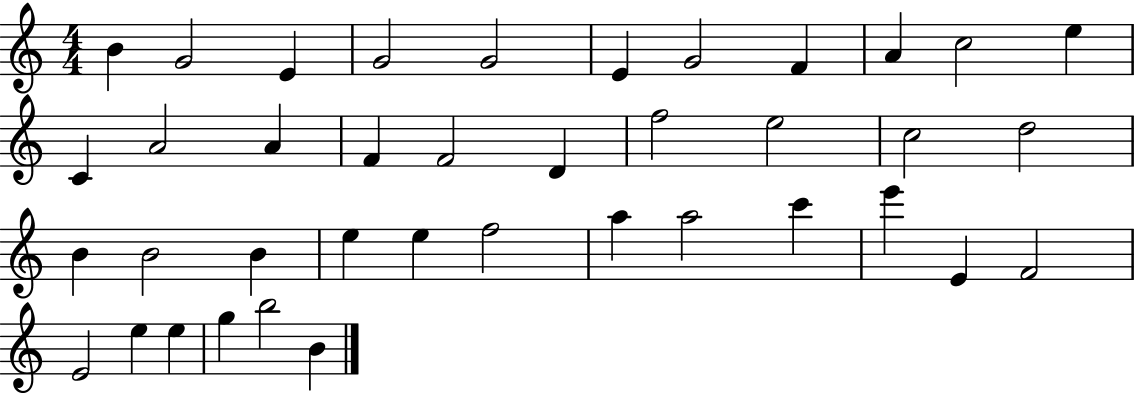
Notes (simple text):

B4/q G4/h E4/q G4/h G4/h E4/q G4/h F4/q A4/q C5/h E5/q C4/q A4/h A4/q F4/q F4/h D4/q F5/h E5/h C5/h D5/h B4/q B4/h B4/q E5/q E5/q F5/h A5/q A5/h C6/q E6/q E4/q F4/h E4/h E5/q E5/q G5/q B5/h B4/q